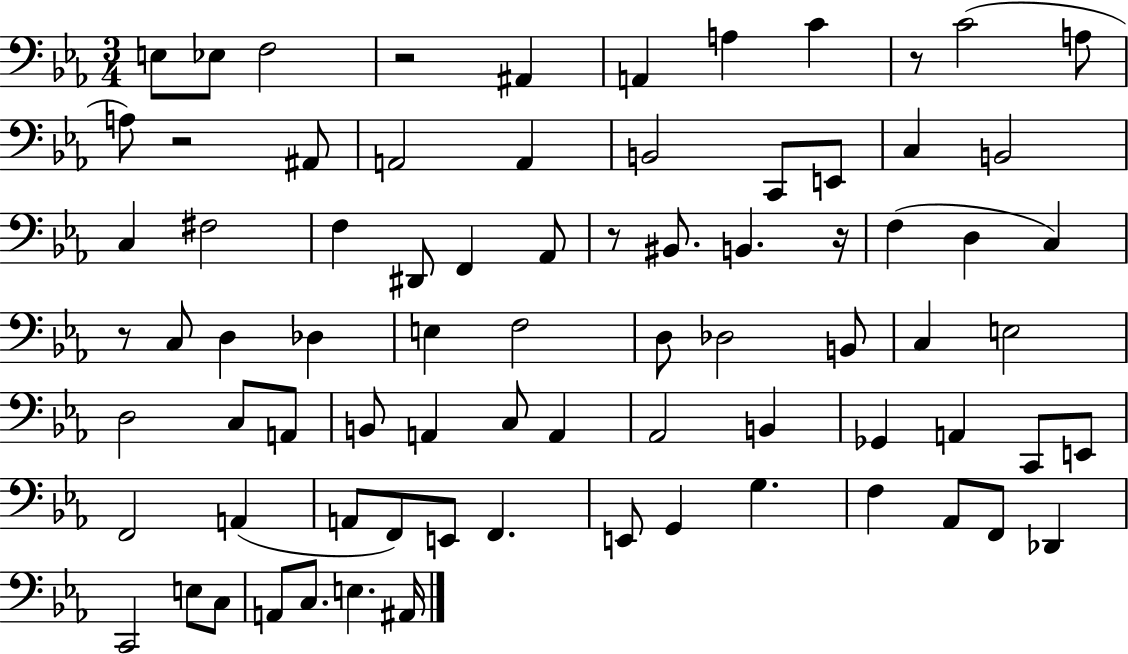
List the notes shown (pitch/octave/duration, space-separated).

E3/e Eb3/e F3/h R/h A#2/q A2/q A3/q C4/q R/e C4/h A3/e A3/e R/h A#2/e A2/h A2/q B2/h C2/e E2/e C3/q B2/h C3/q F#3/h F3/q D#2/e F2/q Ab2/e R/e B#2/e. B2/q. R/s F3/q D3/q C3/q R/e C3/e D3/q Db3/q E3/q F3/h D3/e Db3/h B2/e C3/q E3/h D3/h C3/e A2/e B2/e A2/q C3/e A2/q Ab2/h B2/q Gb2/q A2/q C2/e E2/e F2/h A2/q A2/e F2/e E2/e F2/q. E2/e G2/q G3/q. F3/q Ab2/e F2/e Db2/q C2/h E3/e C3/e A2/e C3/e. E3/q. A#2/s